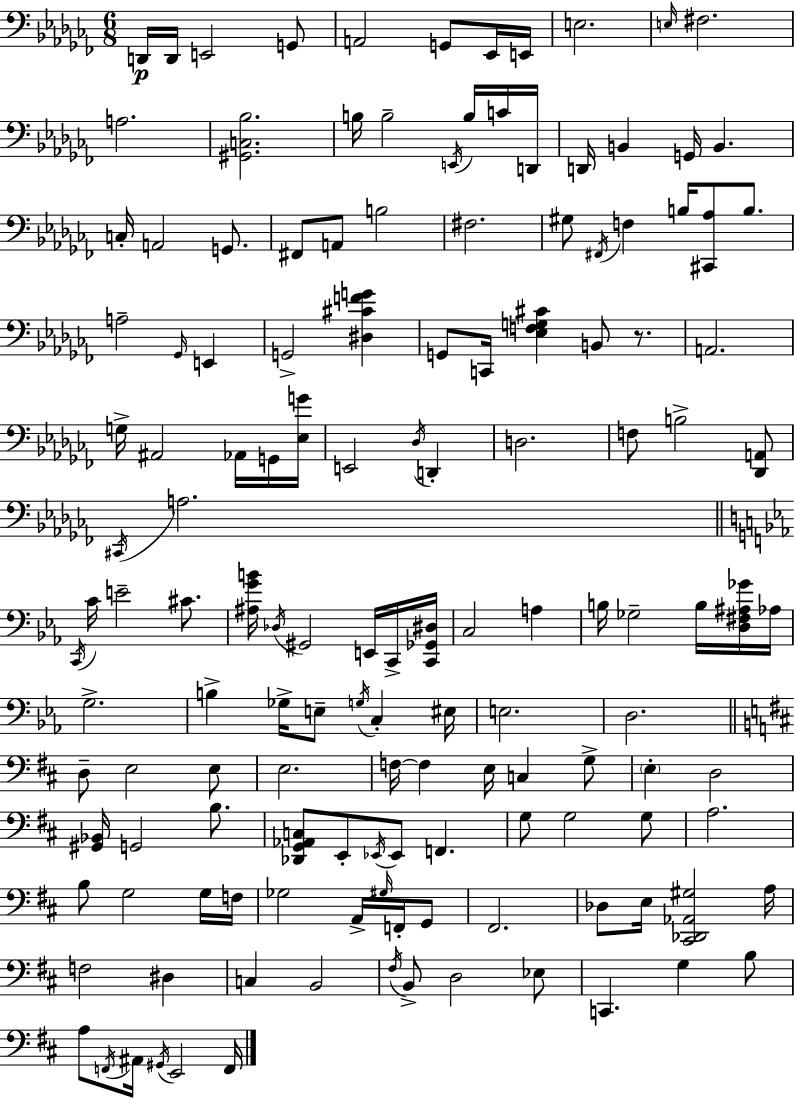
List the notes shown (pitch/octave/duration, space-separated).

D2/s D2/s E2/h G2/e A2/h G2/e Eb2/s E2/s E3/h. {E3/s} F#3/h. A3/h. [G#2,C3,Bb3]/h. B3/s B3/h {E2/s} B3/s C4/s D2/s D2/s B2/q G2/s B2/q. C3/s A2/h G2/e. F#2/e A2/e B3/h F#3/h. G#3/e {F#2/s} F3/q B3/s [C#2,Ab3]/e B3/e. A3/h {Gb2/s} E2/q G2/h [D#3,C#4,F4,G4]/q G2/e C2/s [Eb3,F3,G3,C#4]/q B2/e R/e. A2/h. G3/s A#2/h Ab2/s G2/s [Eb3,G4]/s E2/h {Db3/s} D2/q D3/h. F3/e B3/h [Db2,A2]/e {C#2/s} A3/h. {C2/s} C4/s E4/h C#4/e. [A#3,G4,B4]/s {Db3/s} G#2/h E2/s C2/s [C2,Gb2,D#3]/s C3/h A3/q B3/s Gb3/h B3/s [D3,F#3,A#3,Gb4]/s Ab3/s G3/h. B3/q Gb3/s E3/e {G3/s} C3/q E#3/s E3/h. D3/h. D3/e E3/h E3/e E3/h. F3/s F3/q E3/s C3/q G3/e E3/q D3/h [G#2,Bb2]/s G2/h B3/e. [Db2,G2,Ab2,C3]/e E2/e {Eb2/s} Eb2/e F2/q. G3/e G3/h G3/e A3/h. B3/e G3/h G3/s F3/s Gb3/h A2/s {G#3/s} F2/s G2/e F#2/h. Db3/e E3/s [C#2,Db2,Ab2,G#3]/h A3/s F3/h D#3/q C3/q B2/h {F#3/s} B2/e D3/h Eb3/e C2/q. G3/q B3/e A3/e {F2/s} A#2/s {G#2/s} E2/h F2/s